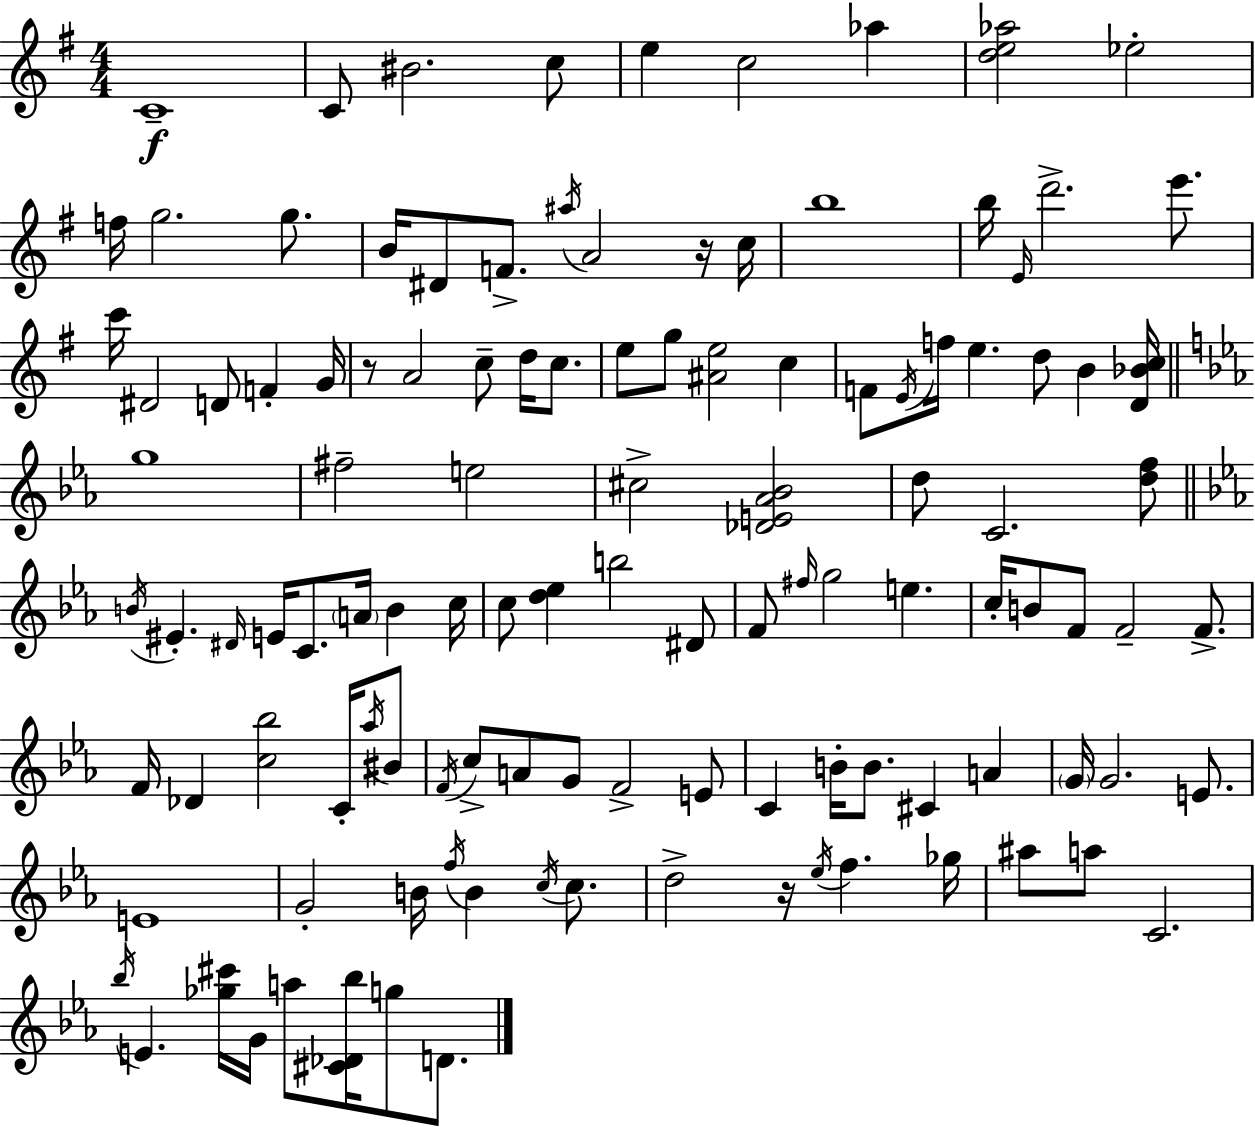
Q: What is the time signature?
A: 4/4